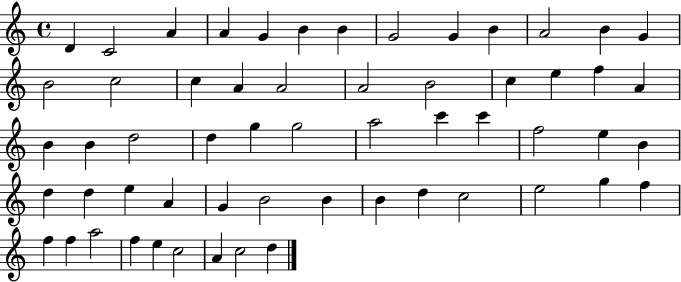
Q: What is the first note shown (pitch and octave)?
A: D4